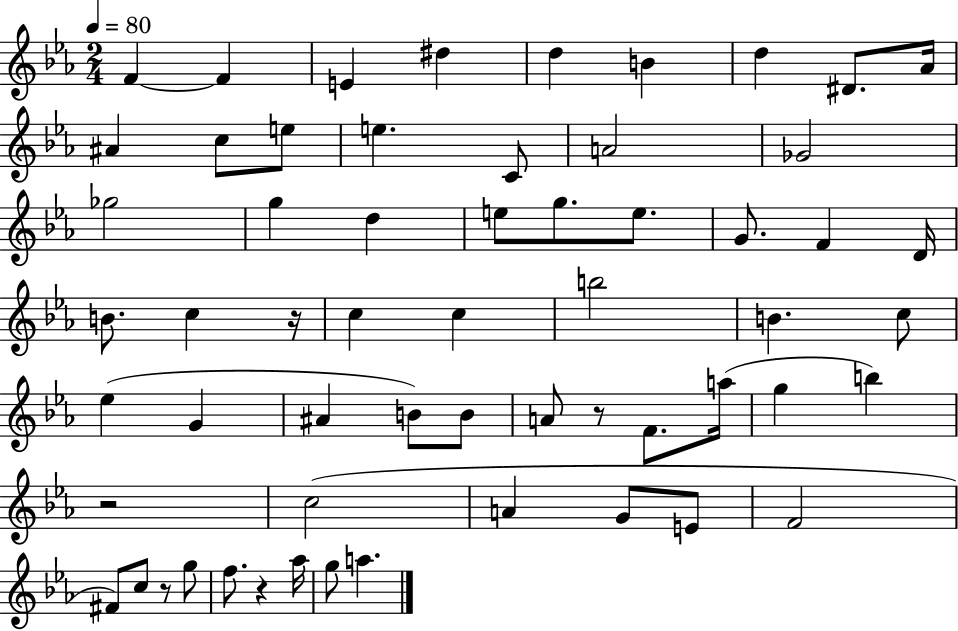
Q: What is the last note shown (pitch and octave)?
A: A5